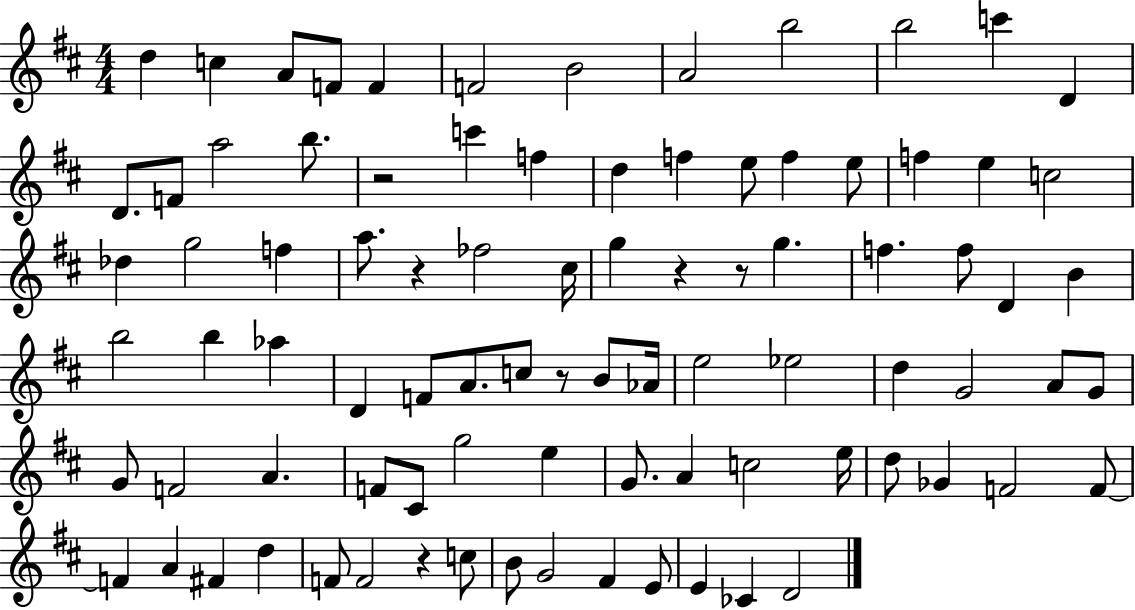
D5/q C5/q A4/e F4/e F4/q F4/h B4/h A4/h B5/h B5/h C6/q D4/q D4/e. F4/e A5/h B5/e. R/h C6/q F5/q D5/q F5/q E5/e F5/q E5/e F5/q E5/q C5/h Db5/q G5/h F5/q A5/e. R/q Fb5/h C#5/s G5/q R/q R/e G5/q. F5/q. F5/e D4/q B4/q B5/h B5/q Ab5/q D4/q F4/e A4/e. C5/e R/e B4/e Ab4/s E5/h Eb5/h D5/q G4/h A4/e G4/e G4/e F4/h A4/q. F4/e C#4/e G5/h E5/q G4/e. A4/q C5/h E5/s D5/e Gb4/q F4/h F4/e F4/q A4/q F#4/q D5/q F4/e F4/h R/q C5/e B4/e G4/h F#4/q E4/e E4/q Cb4/q D4/h